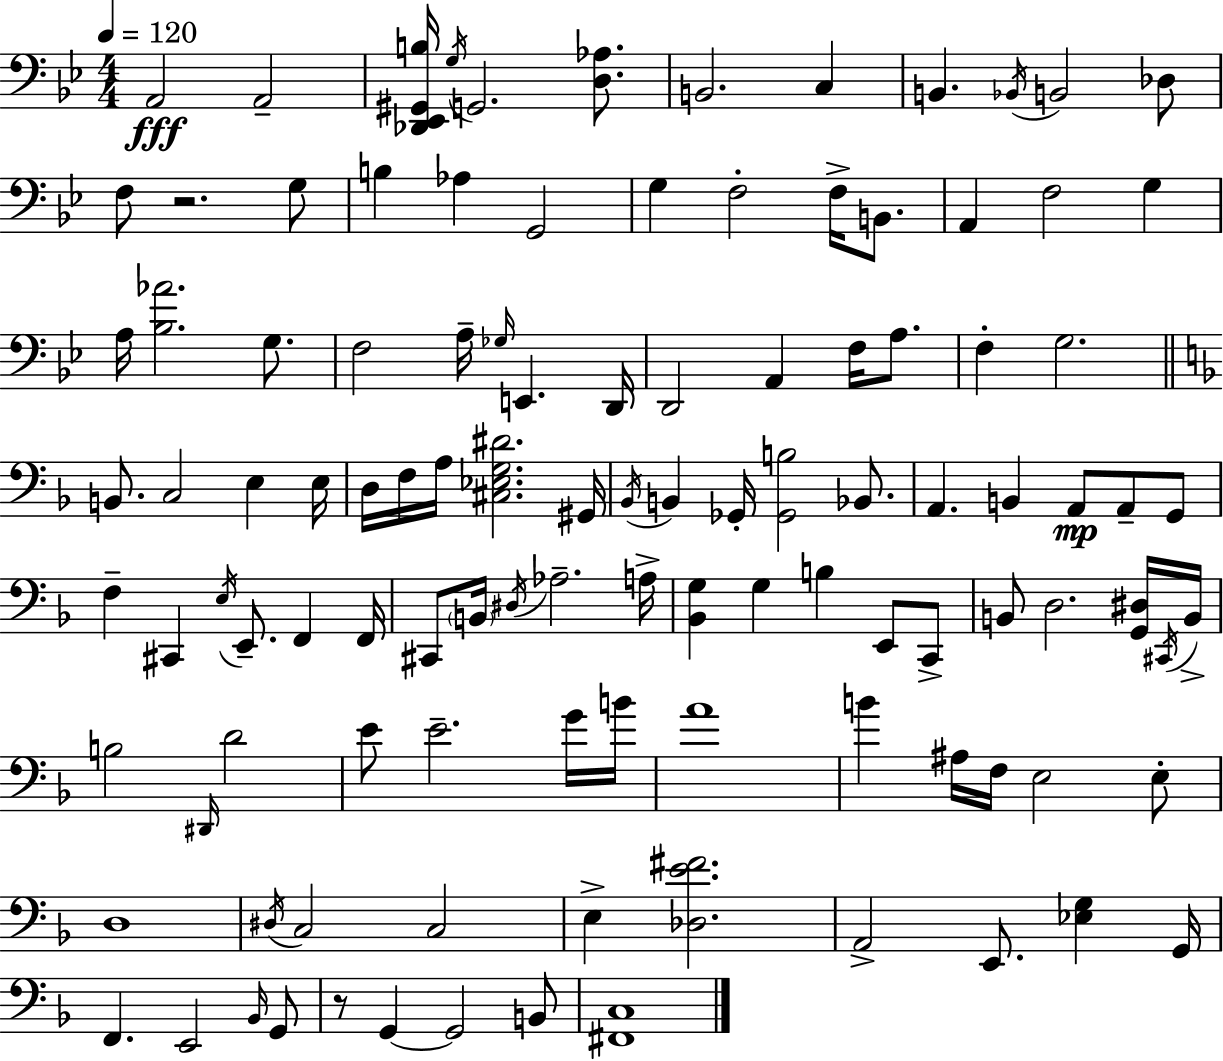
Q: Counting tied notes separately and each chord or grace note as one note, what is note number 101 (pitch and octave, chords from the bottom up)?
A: G2